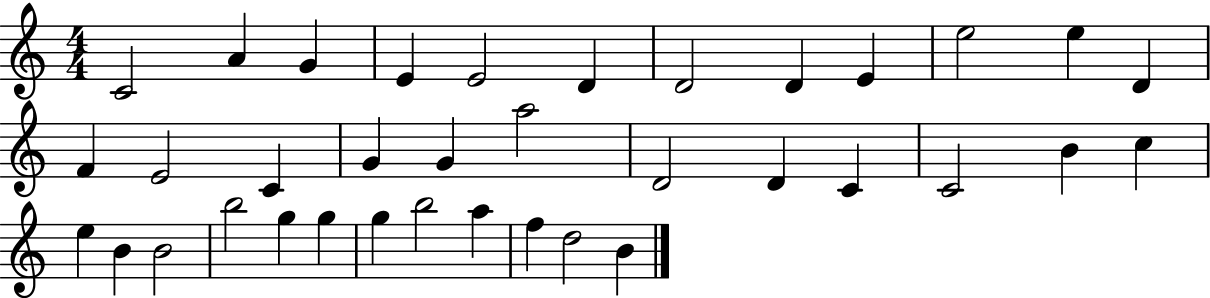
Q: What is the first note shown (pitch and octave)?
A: C4